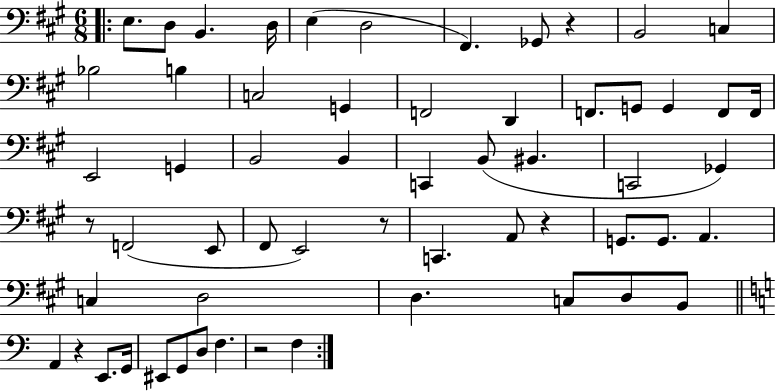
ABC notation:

X:1
T:
M:6/8
L:1/8
K:A clef=bass
|: E,3/2 D, B,,3 D,/2 | (E,2 D,4 | F,,3) _G,, z2 | B,,4 =C,2 |
_B,4 =B,2 | =C,4 =G,,2 | =F,,4 D,,2 | =F,,3/2 =G,, =G,,2 =F,, =F,,/2 |
E,,4 =G,,2 | B,,4 B,,2 | =C,,2 (B,, ^B,,3 | =C,,4 _G,,2) |
z (=F,,4 E,, | F,, E,,4) z | =C,,3 A,, z2 | =G,,3/2 =G,,3/2 A,,3 |
=C,2 D,4 | D,3 =C, D, B,, ||
K:C clef=bass
A,,2 z2 E,,3/2 G,,/2 | ^E,, G,, D, F,3 | z4 F,2 :|